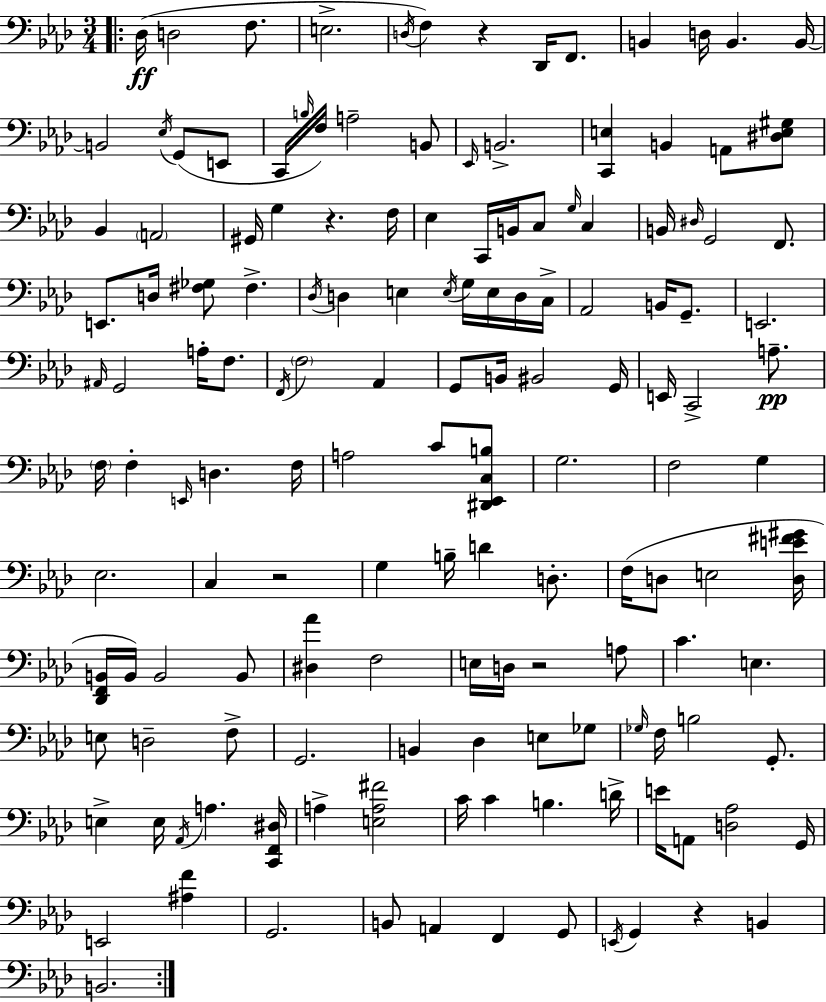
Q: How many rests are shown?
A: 5